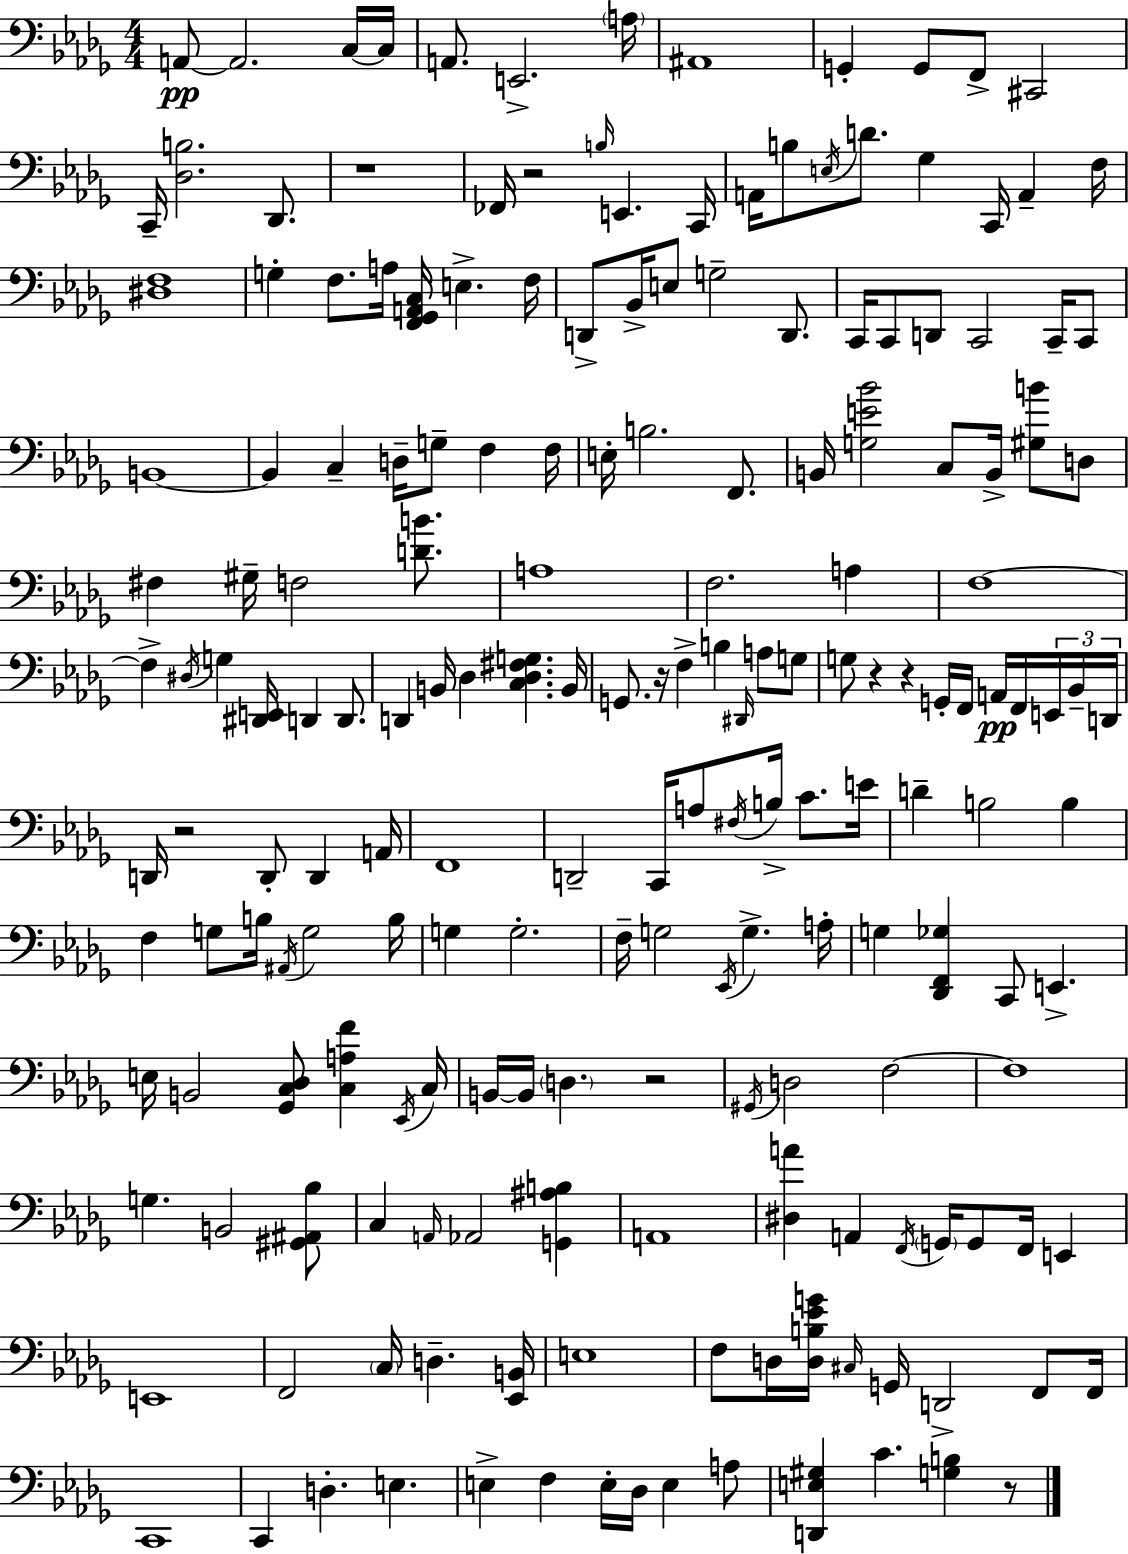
{
  \clef bass
  \numericTimeSignature
  \time 4/4
  \key bes \minor
  a,8~\pp a,2. c16~ c16 | a,8. e,2.-> \parenthesize a16 | ais,1 | g,4-. g,8 f,8-> cis,2 | \break c,16-- <des b>2. des,8. | r1 | fes,16 r2 \grace { b16 } e,4. c,16 | a,16 b8 \acciaccatura { e16 } d'8. ges4 c,16 a,4-- f16 | \break <dis f>1 | g4-. f8. a16 <f, ges, a, c>16 e4.-> f16 | d,8-> bes,16-> e8 g2-- d,8. | c,16 c,8 d,8 c,2 c,16-- c,8 | \break b,1~ | b,4 c4-- d16-- g8-- f4 f16 | e16-. b2. f,8. | b,16 <g e' bes'>2 c8 b,16-> <gis b'>8 d8 | \break fis4 gis16-- f2 <d' b'>8. | a1 | f2. a4 | f1~ | \break f4-> \acciaccatura { dis16 } g4 <dis, e,>16 d,4 d,8. | d,4 b,16 des4 <c des fis g>4. b,16 | g,8. r16 f4-> b4 \grace { dis,16 } a8 g8 | g8 r4 r4 g,16-. f,16 a,16\pp f,16 \tuplet 3/2 { e,16 bes,16-- d,16 } | \break d,16 r2 d,8-. d,4 a,16 | f,1 | d,2-- c,16 a8 \acciaccatura { fis16 } b16-> c'8. e'16 | d'4-- b2 b4 | \break f4 g8 b16 \acciaccatura { ais,16 } g2 b16 | g4 g2.-. | f16-- g2 \acciaccatura { ees,16 } g4.-> a16-. | g4 <des, f, ges>4 c,8 e,4.-> | \break e16 b,2 <ges, c des>8 <c a f'>4 \acciaccatura { ees,16 } c16 | b,16~ b,16 \parenthesize d4. r2 | \acciaccatura { gis,16 } d2 f2~ | f1 | \break g4. b,2 <gis, ais, bes>8 | c4 \grace { a,16 } aes,2 <g, ais b>4 | a,1 | <dis a'>4 a,4 \acciaccatura { f,16 } \parenthesize g,16 g,8 f,16 e,4 | \break e,1 | f,2 \parenthesize c16 d4.-- <ees, b,>16 | e1 | f8 d16 <d b ees' g'>16 \grace { cis16 } g,16 d,2-> f,8 f,16 | \break c,1 | c,4 d4.-. e4. | e4-> f4 e16-. des16 e4 a8 | <d, e gis>4 c'4. <g b>4 r8 | \break \bar "|."
}